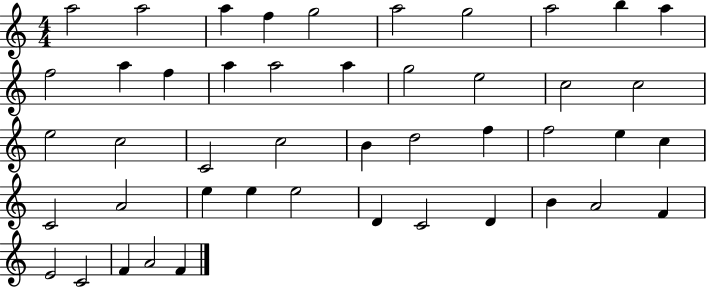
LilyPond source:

{
  \clef treble
  \numericTimeSignature
  \time 4/4
  \key c \major
  a''2 a''2 | a''4 f''4 g''2 | a''2 g''2 | a''2 b''4 a''4 | \break f''2 a''4 f''4 | a''4 a''2 a''4 | g''2 e''2 | c''2 c''2 | \break e''2 c''2 | c'2 c''2 | b'4 d''2 f''4 | f''2 e''4 c''4 | \break c'2 a'2 | e''4 e''4 e''2 | d'4 c'2 d'4 | b'4 a'2 f'4 | \break e'2 c'2 | f'4 a'2 f'4 | \bar "|."
}